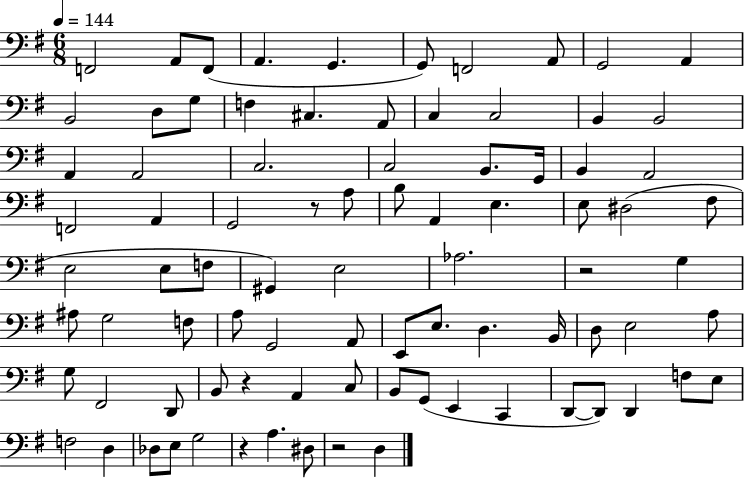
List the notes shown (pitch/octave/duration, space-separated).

F2/h A2/e F2/e A2/q. G2/q. G2/e F2/h A2/e G2/h A2/q B2/h D3/e G3/e F3/q C#3/q. A2/e C3/q C3/h B2/q B2/h A2/q A2/h C3/h. C3/h B2/e. G2/s B2/q A2/h F2/h A2/q G2/h R/e A3/e B3/e A2/q E3/q. E3/e D#3/h F#3/e E3/h E3/e F3/e G#2/q E3/h Ab3/h. R/h G3/q A#3/e G3/h F3/e A3/e G2/h A2/e E2/e E3/e. D3/q. B2/s D3/e E3/h A3/e G3/e F#2/h D2/e B2/e R/q A2/q C3/e B2/e G2/e E2/q C2/q D2/e D2/e D2/q F3/e E3/e F3/h D3/q Db3/e E3/e G3/h R/q A3/q. D#3/e R/h D3/q